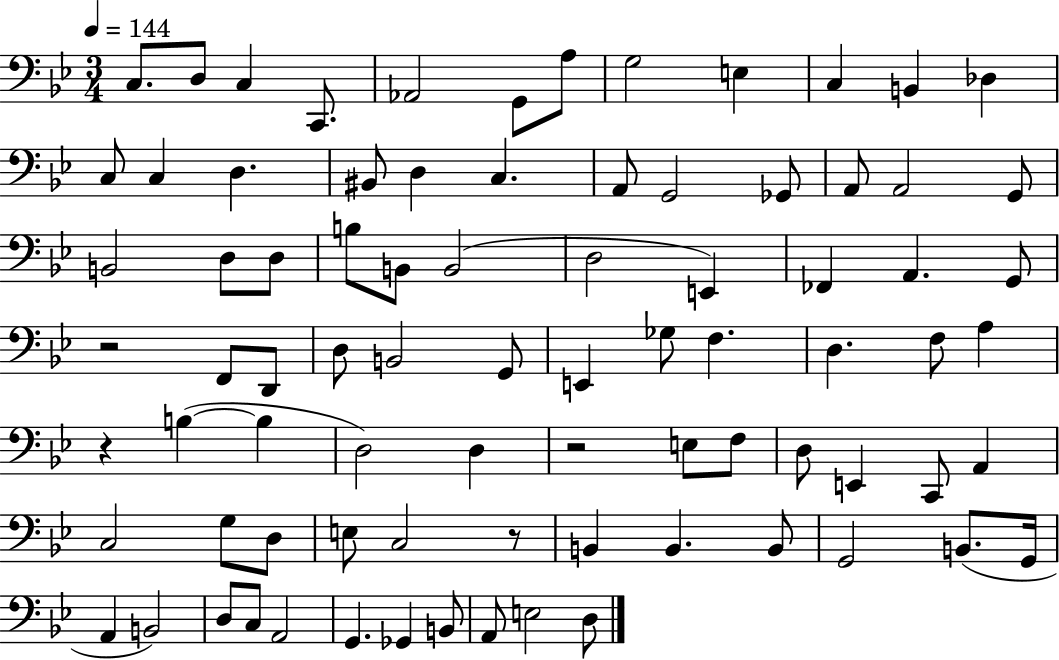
{
  \clef bass
  \numericTimeSignature
  \time 3/4
  \key bes \major
  \tempo 4 = 144
  c8. d8 c4 c,8. | aes,2 g,8 a8 | g2 e4 | c4 b,4 des4 | \break c8 c4 d4. | bis,8 d4 c4. | a,8 g,2 ges,8 | a,8 a,2 g,8 | \break b,2 d8 d8 | b8 b,8 b,2( | d2 e,4) | fes,4 a,4. g,8 | \break r2 f,8 d,8 | d8 b,2 g,8 | e,4 ges8 f4. | d4. f8 a4 | \break r4 b4~( b4 | d2) d4 | r2 e8 f8 | d8 e,4 c,8 a,4 | \break c2 g8 d8 | e8 c2 r8 | b,4 b,4. b,8 | g,2 b,8.( g,16 | \break a,4 b,2) | d8 c8 a,2 | g,4. ges,4 b,8 | a,8 e2 d8 | \break \bar "|."
}